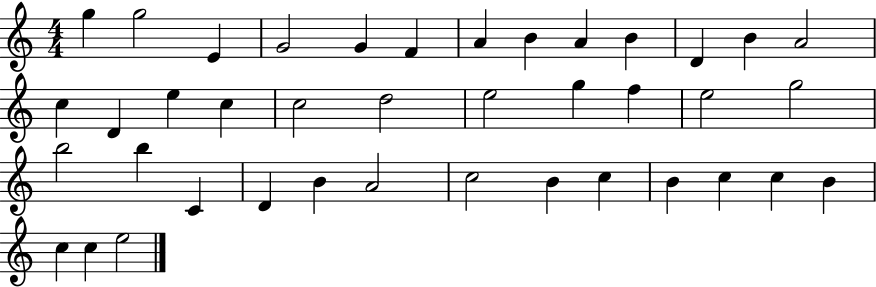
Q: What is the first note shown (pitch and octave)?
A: G5